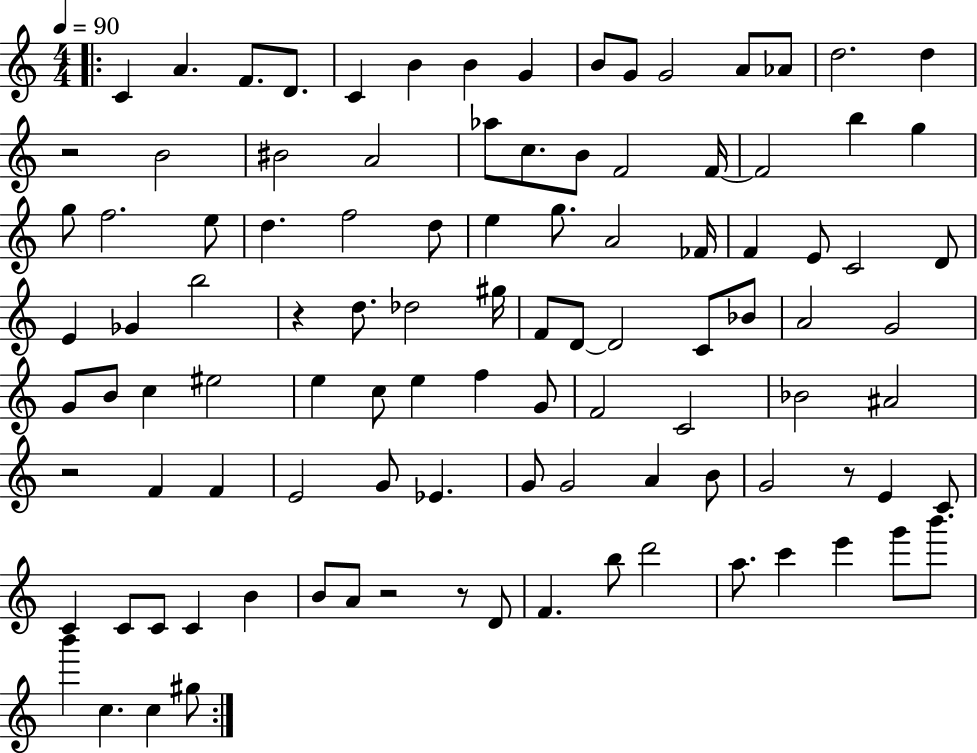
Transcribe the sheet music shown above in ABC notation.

X:1
T:
M:4/4
L:1/8
Q:1/4=90
K:C
|: C2 A3 F3/2 D3/2 | C2 B2 B2 G2 | B G G4 A _A | d6 d2 |
z4 B4 | ^B4 A4 | _a c3/2 B F4 F/2- | F4 b2 g2 |
g f6 e | d3 f4 d | e2 g3/2 A4 _F/2 | F2 E C4 D |
E2 _G2 b4 | z2 d3/2 _d4 ^g/2 | F D- D4 C _B | A4 G4 |
G B c2 ^e4 | e2 c e2 f2 G | F4 C4 | _B4 ^A4 |
z4 F2 F2 | E4 G _E3 | G G4 A2 B | G4 z E2 C |
C2 C C C2 B2 | B A z4 z D | F3 b d'4 | a3/2 c'2 e'2 g' b'3/2 |
b'2 c3 c2 ^g :|